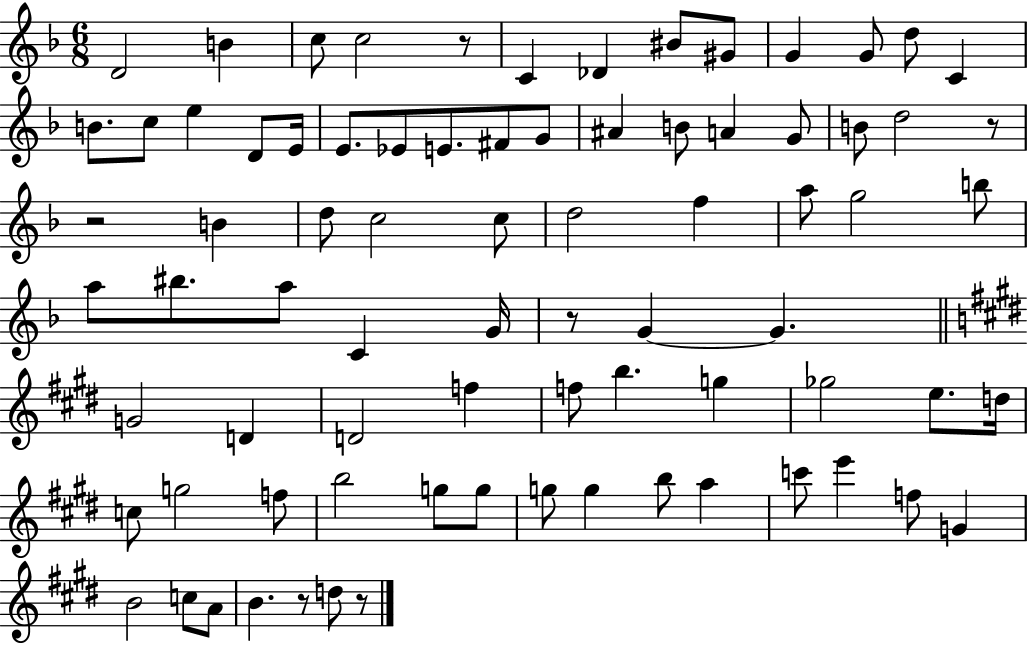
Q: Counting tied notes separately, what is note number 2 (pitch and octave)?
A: B4